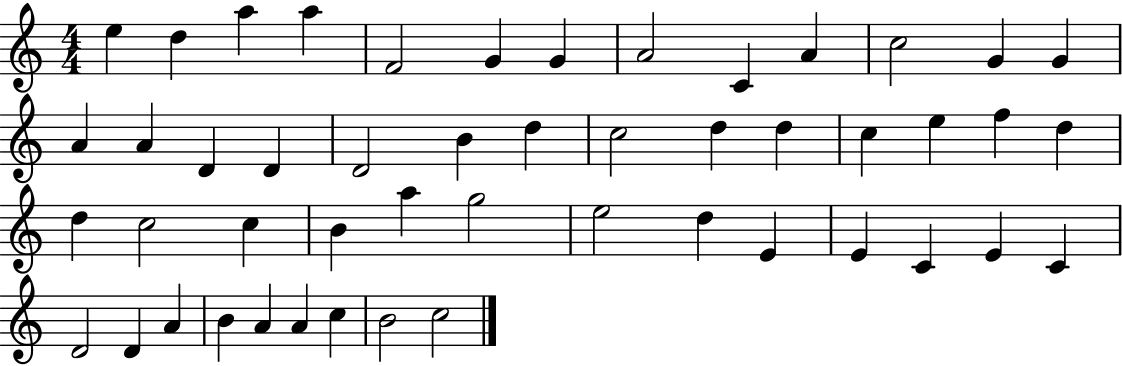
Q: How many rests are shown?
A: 0